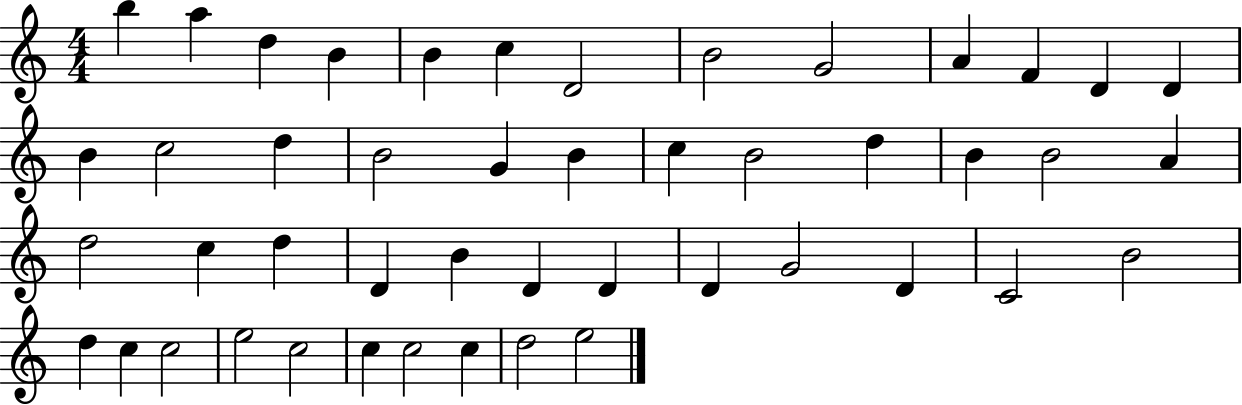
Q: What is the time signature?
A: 4/4